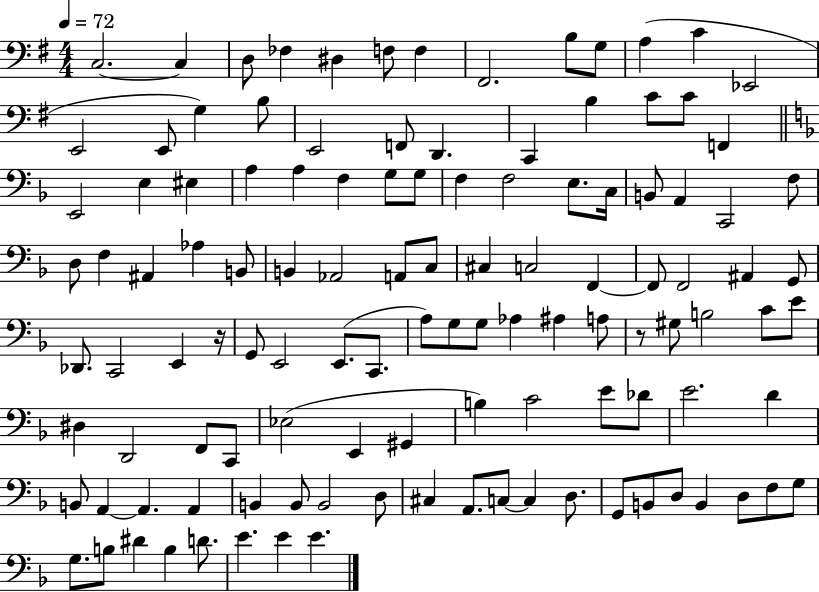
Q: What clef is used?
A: bass